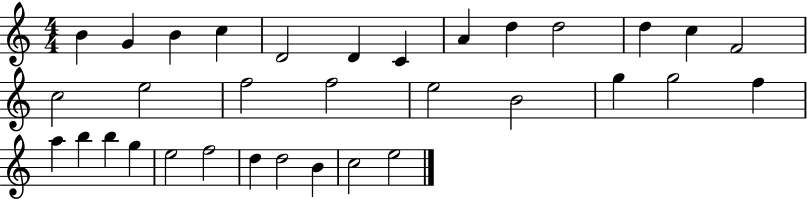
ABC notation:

X:1
T:
M:4/4
L:1/8
K:C
B2 G2 B2 c2 | D4 D2 C2 | A2 d2 d4 | d2 c2 F4 |
c4 e4 | f4 f4 | e4 B4 | g2 g4 f2 |
a2 b2 b2 g2 | e4 f4 | d2 d4 B2 | c4 e4 |]